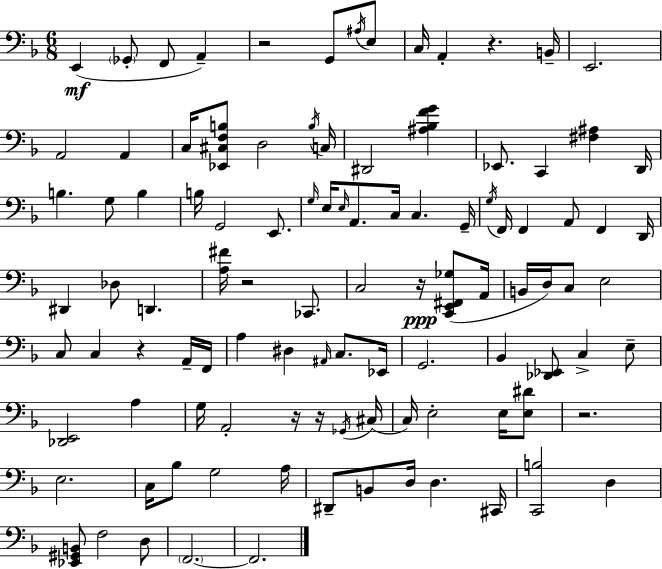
{
  \clef bass
  \numericTimeSignature
  \time 6/8
  \key d \minor
  e,4(\mf \parenthesize ges,8-. f,8 a,4--) | r2 g,8 \acciaccatura { ais16 } e8 | c16 a,4-. r4. b,16-- | e,2. | \break a,2 a,4 | c16 <ees, cis f b>8 d2 \acciaccatura { b16 } c16 | dis,2 <ais bes f' g'>4 | ees,8. c,4 <fis ais>4 d,16 | \break b4. g8 b4 | b16 g,2 e,8. | \grace { g16 } e16 \grace { e16 } a,8. c16 c4. g,16-- | \acciaccatura { g16 } f,16 f,4 a,8 f,4 d,16 | \break dis,4 des8 d,4. | <a fis'>16 r2 ces,8. | c2 r16\ppp <c, e, fis, ges>8( a,16 | b,16 d16) c8 e2 | \break c8 c4 r4 a,16-- f,16 | a4 dis4 \grace { ais,16 } c8. ees,16 | g,2. | bes,4 <des, ees,>8 c4-> e8-- | \break <des, e,>2 a4 | g16 a,2-. r16 r16 \acciaccatura { ges,16 }( cis16 | c16) e2-. e16 <e dis'>8 | r2. | \break e2. | c16 bes8 g2 a16 | dis,8-- b,8 d16 d4. cis,16 | <c, b>2 d4 | \break <ees, gis, b,>8 f2 d8 | \parenthesize f,2.~ | f,2. | \bar "|."
}